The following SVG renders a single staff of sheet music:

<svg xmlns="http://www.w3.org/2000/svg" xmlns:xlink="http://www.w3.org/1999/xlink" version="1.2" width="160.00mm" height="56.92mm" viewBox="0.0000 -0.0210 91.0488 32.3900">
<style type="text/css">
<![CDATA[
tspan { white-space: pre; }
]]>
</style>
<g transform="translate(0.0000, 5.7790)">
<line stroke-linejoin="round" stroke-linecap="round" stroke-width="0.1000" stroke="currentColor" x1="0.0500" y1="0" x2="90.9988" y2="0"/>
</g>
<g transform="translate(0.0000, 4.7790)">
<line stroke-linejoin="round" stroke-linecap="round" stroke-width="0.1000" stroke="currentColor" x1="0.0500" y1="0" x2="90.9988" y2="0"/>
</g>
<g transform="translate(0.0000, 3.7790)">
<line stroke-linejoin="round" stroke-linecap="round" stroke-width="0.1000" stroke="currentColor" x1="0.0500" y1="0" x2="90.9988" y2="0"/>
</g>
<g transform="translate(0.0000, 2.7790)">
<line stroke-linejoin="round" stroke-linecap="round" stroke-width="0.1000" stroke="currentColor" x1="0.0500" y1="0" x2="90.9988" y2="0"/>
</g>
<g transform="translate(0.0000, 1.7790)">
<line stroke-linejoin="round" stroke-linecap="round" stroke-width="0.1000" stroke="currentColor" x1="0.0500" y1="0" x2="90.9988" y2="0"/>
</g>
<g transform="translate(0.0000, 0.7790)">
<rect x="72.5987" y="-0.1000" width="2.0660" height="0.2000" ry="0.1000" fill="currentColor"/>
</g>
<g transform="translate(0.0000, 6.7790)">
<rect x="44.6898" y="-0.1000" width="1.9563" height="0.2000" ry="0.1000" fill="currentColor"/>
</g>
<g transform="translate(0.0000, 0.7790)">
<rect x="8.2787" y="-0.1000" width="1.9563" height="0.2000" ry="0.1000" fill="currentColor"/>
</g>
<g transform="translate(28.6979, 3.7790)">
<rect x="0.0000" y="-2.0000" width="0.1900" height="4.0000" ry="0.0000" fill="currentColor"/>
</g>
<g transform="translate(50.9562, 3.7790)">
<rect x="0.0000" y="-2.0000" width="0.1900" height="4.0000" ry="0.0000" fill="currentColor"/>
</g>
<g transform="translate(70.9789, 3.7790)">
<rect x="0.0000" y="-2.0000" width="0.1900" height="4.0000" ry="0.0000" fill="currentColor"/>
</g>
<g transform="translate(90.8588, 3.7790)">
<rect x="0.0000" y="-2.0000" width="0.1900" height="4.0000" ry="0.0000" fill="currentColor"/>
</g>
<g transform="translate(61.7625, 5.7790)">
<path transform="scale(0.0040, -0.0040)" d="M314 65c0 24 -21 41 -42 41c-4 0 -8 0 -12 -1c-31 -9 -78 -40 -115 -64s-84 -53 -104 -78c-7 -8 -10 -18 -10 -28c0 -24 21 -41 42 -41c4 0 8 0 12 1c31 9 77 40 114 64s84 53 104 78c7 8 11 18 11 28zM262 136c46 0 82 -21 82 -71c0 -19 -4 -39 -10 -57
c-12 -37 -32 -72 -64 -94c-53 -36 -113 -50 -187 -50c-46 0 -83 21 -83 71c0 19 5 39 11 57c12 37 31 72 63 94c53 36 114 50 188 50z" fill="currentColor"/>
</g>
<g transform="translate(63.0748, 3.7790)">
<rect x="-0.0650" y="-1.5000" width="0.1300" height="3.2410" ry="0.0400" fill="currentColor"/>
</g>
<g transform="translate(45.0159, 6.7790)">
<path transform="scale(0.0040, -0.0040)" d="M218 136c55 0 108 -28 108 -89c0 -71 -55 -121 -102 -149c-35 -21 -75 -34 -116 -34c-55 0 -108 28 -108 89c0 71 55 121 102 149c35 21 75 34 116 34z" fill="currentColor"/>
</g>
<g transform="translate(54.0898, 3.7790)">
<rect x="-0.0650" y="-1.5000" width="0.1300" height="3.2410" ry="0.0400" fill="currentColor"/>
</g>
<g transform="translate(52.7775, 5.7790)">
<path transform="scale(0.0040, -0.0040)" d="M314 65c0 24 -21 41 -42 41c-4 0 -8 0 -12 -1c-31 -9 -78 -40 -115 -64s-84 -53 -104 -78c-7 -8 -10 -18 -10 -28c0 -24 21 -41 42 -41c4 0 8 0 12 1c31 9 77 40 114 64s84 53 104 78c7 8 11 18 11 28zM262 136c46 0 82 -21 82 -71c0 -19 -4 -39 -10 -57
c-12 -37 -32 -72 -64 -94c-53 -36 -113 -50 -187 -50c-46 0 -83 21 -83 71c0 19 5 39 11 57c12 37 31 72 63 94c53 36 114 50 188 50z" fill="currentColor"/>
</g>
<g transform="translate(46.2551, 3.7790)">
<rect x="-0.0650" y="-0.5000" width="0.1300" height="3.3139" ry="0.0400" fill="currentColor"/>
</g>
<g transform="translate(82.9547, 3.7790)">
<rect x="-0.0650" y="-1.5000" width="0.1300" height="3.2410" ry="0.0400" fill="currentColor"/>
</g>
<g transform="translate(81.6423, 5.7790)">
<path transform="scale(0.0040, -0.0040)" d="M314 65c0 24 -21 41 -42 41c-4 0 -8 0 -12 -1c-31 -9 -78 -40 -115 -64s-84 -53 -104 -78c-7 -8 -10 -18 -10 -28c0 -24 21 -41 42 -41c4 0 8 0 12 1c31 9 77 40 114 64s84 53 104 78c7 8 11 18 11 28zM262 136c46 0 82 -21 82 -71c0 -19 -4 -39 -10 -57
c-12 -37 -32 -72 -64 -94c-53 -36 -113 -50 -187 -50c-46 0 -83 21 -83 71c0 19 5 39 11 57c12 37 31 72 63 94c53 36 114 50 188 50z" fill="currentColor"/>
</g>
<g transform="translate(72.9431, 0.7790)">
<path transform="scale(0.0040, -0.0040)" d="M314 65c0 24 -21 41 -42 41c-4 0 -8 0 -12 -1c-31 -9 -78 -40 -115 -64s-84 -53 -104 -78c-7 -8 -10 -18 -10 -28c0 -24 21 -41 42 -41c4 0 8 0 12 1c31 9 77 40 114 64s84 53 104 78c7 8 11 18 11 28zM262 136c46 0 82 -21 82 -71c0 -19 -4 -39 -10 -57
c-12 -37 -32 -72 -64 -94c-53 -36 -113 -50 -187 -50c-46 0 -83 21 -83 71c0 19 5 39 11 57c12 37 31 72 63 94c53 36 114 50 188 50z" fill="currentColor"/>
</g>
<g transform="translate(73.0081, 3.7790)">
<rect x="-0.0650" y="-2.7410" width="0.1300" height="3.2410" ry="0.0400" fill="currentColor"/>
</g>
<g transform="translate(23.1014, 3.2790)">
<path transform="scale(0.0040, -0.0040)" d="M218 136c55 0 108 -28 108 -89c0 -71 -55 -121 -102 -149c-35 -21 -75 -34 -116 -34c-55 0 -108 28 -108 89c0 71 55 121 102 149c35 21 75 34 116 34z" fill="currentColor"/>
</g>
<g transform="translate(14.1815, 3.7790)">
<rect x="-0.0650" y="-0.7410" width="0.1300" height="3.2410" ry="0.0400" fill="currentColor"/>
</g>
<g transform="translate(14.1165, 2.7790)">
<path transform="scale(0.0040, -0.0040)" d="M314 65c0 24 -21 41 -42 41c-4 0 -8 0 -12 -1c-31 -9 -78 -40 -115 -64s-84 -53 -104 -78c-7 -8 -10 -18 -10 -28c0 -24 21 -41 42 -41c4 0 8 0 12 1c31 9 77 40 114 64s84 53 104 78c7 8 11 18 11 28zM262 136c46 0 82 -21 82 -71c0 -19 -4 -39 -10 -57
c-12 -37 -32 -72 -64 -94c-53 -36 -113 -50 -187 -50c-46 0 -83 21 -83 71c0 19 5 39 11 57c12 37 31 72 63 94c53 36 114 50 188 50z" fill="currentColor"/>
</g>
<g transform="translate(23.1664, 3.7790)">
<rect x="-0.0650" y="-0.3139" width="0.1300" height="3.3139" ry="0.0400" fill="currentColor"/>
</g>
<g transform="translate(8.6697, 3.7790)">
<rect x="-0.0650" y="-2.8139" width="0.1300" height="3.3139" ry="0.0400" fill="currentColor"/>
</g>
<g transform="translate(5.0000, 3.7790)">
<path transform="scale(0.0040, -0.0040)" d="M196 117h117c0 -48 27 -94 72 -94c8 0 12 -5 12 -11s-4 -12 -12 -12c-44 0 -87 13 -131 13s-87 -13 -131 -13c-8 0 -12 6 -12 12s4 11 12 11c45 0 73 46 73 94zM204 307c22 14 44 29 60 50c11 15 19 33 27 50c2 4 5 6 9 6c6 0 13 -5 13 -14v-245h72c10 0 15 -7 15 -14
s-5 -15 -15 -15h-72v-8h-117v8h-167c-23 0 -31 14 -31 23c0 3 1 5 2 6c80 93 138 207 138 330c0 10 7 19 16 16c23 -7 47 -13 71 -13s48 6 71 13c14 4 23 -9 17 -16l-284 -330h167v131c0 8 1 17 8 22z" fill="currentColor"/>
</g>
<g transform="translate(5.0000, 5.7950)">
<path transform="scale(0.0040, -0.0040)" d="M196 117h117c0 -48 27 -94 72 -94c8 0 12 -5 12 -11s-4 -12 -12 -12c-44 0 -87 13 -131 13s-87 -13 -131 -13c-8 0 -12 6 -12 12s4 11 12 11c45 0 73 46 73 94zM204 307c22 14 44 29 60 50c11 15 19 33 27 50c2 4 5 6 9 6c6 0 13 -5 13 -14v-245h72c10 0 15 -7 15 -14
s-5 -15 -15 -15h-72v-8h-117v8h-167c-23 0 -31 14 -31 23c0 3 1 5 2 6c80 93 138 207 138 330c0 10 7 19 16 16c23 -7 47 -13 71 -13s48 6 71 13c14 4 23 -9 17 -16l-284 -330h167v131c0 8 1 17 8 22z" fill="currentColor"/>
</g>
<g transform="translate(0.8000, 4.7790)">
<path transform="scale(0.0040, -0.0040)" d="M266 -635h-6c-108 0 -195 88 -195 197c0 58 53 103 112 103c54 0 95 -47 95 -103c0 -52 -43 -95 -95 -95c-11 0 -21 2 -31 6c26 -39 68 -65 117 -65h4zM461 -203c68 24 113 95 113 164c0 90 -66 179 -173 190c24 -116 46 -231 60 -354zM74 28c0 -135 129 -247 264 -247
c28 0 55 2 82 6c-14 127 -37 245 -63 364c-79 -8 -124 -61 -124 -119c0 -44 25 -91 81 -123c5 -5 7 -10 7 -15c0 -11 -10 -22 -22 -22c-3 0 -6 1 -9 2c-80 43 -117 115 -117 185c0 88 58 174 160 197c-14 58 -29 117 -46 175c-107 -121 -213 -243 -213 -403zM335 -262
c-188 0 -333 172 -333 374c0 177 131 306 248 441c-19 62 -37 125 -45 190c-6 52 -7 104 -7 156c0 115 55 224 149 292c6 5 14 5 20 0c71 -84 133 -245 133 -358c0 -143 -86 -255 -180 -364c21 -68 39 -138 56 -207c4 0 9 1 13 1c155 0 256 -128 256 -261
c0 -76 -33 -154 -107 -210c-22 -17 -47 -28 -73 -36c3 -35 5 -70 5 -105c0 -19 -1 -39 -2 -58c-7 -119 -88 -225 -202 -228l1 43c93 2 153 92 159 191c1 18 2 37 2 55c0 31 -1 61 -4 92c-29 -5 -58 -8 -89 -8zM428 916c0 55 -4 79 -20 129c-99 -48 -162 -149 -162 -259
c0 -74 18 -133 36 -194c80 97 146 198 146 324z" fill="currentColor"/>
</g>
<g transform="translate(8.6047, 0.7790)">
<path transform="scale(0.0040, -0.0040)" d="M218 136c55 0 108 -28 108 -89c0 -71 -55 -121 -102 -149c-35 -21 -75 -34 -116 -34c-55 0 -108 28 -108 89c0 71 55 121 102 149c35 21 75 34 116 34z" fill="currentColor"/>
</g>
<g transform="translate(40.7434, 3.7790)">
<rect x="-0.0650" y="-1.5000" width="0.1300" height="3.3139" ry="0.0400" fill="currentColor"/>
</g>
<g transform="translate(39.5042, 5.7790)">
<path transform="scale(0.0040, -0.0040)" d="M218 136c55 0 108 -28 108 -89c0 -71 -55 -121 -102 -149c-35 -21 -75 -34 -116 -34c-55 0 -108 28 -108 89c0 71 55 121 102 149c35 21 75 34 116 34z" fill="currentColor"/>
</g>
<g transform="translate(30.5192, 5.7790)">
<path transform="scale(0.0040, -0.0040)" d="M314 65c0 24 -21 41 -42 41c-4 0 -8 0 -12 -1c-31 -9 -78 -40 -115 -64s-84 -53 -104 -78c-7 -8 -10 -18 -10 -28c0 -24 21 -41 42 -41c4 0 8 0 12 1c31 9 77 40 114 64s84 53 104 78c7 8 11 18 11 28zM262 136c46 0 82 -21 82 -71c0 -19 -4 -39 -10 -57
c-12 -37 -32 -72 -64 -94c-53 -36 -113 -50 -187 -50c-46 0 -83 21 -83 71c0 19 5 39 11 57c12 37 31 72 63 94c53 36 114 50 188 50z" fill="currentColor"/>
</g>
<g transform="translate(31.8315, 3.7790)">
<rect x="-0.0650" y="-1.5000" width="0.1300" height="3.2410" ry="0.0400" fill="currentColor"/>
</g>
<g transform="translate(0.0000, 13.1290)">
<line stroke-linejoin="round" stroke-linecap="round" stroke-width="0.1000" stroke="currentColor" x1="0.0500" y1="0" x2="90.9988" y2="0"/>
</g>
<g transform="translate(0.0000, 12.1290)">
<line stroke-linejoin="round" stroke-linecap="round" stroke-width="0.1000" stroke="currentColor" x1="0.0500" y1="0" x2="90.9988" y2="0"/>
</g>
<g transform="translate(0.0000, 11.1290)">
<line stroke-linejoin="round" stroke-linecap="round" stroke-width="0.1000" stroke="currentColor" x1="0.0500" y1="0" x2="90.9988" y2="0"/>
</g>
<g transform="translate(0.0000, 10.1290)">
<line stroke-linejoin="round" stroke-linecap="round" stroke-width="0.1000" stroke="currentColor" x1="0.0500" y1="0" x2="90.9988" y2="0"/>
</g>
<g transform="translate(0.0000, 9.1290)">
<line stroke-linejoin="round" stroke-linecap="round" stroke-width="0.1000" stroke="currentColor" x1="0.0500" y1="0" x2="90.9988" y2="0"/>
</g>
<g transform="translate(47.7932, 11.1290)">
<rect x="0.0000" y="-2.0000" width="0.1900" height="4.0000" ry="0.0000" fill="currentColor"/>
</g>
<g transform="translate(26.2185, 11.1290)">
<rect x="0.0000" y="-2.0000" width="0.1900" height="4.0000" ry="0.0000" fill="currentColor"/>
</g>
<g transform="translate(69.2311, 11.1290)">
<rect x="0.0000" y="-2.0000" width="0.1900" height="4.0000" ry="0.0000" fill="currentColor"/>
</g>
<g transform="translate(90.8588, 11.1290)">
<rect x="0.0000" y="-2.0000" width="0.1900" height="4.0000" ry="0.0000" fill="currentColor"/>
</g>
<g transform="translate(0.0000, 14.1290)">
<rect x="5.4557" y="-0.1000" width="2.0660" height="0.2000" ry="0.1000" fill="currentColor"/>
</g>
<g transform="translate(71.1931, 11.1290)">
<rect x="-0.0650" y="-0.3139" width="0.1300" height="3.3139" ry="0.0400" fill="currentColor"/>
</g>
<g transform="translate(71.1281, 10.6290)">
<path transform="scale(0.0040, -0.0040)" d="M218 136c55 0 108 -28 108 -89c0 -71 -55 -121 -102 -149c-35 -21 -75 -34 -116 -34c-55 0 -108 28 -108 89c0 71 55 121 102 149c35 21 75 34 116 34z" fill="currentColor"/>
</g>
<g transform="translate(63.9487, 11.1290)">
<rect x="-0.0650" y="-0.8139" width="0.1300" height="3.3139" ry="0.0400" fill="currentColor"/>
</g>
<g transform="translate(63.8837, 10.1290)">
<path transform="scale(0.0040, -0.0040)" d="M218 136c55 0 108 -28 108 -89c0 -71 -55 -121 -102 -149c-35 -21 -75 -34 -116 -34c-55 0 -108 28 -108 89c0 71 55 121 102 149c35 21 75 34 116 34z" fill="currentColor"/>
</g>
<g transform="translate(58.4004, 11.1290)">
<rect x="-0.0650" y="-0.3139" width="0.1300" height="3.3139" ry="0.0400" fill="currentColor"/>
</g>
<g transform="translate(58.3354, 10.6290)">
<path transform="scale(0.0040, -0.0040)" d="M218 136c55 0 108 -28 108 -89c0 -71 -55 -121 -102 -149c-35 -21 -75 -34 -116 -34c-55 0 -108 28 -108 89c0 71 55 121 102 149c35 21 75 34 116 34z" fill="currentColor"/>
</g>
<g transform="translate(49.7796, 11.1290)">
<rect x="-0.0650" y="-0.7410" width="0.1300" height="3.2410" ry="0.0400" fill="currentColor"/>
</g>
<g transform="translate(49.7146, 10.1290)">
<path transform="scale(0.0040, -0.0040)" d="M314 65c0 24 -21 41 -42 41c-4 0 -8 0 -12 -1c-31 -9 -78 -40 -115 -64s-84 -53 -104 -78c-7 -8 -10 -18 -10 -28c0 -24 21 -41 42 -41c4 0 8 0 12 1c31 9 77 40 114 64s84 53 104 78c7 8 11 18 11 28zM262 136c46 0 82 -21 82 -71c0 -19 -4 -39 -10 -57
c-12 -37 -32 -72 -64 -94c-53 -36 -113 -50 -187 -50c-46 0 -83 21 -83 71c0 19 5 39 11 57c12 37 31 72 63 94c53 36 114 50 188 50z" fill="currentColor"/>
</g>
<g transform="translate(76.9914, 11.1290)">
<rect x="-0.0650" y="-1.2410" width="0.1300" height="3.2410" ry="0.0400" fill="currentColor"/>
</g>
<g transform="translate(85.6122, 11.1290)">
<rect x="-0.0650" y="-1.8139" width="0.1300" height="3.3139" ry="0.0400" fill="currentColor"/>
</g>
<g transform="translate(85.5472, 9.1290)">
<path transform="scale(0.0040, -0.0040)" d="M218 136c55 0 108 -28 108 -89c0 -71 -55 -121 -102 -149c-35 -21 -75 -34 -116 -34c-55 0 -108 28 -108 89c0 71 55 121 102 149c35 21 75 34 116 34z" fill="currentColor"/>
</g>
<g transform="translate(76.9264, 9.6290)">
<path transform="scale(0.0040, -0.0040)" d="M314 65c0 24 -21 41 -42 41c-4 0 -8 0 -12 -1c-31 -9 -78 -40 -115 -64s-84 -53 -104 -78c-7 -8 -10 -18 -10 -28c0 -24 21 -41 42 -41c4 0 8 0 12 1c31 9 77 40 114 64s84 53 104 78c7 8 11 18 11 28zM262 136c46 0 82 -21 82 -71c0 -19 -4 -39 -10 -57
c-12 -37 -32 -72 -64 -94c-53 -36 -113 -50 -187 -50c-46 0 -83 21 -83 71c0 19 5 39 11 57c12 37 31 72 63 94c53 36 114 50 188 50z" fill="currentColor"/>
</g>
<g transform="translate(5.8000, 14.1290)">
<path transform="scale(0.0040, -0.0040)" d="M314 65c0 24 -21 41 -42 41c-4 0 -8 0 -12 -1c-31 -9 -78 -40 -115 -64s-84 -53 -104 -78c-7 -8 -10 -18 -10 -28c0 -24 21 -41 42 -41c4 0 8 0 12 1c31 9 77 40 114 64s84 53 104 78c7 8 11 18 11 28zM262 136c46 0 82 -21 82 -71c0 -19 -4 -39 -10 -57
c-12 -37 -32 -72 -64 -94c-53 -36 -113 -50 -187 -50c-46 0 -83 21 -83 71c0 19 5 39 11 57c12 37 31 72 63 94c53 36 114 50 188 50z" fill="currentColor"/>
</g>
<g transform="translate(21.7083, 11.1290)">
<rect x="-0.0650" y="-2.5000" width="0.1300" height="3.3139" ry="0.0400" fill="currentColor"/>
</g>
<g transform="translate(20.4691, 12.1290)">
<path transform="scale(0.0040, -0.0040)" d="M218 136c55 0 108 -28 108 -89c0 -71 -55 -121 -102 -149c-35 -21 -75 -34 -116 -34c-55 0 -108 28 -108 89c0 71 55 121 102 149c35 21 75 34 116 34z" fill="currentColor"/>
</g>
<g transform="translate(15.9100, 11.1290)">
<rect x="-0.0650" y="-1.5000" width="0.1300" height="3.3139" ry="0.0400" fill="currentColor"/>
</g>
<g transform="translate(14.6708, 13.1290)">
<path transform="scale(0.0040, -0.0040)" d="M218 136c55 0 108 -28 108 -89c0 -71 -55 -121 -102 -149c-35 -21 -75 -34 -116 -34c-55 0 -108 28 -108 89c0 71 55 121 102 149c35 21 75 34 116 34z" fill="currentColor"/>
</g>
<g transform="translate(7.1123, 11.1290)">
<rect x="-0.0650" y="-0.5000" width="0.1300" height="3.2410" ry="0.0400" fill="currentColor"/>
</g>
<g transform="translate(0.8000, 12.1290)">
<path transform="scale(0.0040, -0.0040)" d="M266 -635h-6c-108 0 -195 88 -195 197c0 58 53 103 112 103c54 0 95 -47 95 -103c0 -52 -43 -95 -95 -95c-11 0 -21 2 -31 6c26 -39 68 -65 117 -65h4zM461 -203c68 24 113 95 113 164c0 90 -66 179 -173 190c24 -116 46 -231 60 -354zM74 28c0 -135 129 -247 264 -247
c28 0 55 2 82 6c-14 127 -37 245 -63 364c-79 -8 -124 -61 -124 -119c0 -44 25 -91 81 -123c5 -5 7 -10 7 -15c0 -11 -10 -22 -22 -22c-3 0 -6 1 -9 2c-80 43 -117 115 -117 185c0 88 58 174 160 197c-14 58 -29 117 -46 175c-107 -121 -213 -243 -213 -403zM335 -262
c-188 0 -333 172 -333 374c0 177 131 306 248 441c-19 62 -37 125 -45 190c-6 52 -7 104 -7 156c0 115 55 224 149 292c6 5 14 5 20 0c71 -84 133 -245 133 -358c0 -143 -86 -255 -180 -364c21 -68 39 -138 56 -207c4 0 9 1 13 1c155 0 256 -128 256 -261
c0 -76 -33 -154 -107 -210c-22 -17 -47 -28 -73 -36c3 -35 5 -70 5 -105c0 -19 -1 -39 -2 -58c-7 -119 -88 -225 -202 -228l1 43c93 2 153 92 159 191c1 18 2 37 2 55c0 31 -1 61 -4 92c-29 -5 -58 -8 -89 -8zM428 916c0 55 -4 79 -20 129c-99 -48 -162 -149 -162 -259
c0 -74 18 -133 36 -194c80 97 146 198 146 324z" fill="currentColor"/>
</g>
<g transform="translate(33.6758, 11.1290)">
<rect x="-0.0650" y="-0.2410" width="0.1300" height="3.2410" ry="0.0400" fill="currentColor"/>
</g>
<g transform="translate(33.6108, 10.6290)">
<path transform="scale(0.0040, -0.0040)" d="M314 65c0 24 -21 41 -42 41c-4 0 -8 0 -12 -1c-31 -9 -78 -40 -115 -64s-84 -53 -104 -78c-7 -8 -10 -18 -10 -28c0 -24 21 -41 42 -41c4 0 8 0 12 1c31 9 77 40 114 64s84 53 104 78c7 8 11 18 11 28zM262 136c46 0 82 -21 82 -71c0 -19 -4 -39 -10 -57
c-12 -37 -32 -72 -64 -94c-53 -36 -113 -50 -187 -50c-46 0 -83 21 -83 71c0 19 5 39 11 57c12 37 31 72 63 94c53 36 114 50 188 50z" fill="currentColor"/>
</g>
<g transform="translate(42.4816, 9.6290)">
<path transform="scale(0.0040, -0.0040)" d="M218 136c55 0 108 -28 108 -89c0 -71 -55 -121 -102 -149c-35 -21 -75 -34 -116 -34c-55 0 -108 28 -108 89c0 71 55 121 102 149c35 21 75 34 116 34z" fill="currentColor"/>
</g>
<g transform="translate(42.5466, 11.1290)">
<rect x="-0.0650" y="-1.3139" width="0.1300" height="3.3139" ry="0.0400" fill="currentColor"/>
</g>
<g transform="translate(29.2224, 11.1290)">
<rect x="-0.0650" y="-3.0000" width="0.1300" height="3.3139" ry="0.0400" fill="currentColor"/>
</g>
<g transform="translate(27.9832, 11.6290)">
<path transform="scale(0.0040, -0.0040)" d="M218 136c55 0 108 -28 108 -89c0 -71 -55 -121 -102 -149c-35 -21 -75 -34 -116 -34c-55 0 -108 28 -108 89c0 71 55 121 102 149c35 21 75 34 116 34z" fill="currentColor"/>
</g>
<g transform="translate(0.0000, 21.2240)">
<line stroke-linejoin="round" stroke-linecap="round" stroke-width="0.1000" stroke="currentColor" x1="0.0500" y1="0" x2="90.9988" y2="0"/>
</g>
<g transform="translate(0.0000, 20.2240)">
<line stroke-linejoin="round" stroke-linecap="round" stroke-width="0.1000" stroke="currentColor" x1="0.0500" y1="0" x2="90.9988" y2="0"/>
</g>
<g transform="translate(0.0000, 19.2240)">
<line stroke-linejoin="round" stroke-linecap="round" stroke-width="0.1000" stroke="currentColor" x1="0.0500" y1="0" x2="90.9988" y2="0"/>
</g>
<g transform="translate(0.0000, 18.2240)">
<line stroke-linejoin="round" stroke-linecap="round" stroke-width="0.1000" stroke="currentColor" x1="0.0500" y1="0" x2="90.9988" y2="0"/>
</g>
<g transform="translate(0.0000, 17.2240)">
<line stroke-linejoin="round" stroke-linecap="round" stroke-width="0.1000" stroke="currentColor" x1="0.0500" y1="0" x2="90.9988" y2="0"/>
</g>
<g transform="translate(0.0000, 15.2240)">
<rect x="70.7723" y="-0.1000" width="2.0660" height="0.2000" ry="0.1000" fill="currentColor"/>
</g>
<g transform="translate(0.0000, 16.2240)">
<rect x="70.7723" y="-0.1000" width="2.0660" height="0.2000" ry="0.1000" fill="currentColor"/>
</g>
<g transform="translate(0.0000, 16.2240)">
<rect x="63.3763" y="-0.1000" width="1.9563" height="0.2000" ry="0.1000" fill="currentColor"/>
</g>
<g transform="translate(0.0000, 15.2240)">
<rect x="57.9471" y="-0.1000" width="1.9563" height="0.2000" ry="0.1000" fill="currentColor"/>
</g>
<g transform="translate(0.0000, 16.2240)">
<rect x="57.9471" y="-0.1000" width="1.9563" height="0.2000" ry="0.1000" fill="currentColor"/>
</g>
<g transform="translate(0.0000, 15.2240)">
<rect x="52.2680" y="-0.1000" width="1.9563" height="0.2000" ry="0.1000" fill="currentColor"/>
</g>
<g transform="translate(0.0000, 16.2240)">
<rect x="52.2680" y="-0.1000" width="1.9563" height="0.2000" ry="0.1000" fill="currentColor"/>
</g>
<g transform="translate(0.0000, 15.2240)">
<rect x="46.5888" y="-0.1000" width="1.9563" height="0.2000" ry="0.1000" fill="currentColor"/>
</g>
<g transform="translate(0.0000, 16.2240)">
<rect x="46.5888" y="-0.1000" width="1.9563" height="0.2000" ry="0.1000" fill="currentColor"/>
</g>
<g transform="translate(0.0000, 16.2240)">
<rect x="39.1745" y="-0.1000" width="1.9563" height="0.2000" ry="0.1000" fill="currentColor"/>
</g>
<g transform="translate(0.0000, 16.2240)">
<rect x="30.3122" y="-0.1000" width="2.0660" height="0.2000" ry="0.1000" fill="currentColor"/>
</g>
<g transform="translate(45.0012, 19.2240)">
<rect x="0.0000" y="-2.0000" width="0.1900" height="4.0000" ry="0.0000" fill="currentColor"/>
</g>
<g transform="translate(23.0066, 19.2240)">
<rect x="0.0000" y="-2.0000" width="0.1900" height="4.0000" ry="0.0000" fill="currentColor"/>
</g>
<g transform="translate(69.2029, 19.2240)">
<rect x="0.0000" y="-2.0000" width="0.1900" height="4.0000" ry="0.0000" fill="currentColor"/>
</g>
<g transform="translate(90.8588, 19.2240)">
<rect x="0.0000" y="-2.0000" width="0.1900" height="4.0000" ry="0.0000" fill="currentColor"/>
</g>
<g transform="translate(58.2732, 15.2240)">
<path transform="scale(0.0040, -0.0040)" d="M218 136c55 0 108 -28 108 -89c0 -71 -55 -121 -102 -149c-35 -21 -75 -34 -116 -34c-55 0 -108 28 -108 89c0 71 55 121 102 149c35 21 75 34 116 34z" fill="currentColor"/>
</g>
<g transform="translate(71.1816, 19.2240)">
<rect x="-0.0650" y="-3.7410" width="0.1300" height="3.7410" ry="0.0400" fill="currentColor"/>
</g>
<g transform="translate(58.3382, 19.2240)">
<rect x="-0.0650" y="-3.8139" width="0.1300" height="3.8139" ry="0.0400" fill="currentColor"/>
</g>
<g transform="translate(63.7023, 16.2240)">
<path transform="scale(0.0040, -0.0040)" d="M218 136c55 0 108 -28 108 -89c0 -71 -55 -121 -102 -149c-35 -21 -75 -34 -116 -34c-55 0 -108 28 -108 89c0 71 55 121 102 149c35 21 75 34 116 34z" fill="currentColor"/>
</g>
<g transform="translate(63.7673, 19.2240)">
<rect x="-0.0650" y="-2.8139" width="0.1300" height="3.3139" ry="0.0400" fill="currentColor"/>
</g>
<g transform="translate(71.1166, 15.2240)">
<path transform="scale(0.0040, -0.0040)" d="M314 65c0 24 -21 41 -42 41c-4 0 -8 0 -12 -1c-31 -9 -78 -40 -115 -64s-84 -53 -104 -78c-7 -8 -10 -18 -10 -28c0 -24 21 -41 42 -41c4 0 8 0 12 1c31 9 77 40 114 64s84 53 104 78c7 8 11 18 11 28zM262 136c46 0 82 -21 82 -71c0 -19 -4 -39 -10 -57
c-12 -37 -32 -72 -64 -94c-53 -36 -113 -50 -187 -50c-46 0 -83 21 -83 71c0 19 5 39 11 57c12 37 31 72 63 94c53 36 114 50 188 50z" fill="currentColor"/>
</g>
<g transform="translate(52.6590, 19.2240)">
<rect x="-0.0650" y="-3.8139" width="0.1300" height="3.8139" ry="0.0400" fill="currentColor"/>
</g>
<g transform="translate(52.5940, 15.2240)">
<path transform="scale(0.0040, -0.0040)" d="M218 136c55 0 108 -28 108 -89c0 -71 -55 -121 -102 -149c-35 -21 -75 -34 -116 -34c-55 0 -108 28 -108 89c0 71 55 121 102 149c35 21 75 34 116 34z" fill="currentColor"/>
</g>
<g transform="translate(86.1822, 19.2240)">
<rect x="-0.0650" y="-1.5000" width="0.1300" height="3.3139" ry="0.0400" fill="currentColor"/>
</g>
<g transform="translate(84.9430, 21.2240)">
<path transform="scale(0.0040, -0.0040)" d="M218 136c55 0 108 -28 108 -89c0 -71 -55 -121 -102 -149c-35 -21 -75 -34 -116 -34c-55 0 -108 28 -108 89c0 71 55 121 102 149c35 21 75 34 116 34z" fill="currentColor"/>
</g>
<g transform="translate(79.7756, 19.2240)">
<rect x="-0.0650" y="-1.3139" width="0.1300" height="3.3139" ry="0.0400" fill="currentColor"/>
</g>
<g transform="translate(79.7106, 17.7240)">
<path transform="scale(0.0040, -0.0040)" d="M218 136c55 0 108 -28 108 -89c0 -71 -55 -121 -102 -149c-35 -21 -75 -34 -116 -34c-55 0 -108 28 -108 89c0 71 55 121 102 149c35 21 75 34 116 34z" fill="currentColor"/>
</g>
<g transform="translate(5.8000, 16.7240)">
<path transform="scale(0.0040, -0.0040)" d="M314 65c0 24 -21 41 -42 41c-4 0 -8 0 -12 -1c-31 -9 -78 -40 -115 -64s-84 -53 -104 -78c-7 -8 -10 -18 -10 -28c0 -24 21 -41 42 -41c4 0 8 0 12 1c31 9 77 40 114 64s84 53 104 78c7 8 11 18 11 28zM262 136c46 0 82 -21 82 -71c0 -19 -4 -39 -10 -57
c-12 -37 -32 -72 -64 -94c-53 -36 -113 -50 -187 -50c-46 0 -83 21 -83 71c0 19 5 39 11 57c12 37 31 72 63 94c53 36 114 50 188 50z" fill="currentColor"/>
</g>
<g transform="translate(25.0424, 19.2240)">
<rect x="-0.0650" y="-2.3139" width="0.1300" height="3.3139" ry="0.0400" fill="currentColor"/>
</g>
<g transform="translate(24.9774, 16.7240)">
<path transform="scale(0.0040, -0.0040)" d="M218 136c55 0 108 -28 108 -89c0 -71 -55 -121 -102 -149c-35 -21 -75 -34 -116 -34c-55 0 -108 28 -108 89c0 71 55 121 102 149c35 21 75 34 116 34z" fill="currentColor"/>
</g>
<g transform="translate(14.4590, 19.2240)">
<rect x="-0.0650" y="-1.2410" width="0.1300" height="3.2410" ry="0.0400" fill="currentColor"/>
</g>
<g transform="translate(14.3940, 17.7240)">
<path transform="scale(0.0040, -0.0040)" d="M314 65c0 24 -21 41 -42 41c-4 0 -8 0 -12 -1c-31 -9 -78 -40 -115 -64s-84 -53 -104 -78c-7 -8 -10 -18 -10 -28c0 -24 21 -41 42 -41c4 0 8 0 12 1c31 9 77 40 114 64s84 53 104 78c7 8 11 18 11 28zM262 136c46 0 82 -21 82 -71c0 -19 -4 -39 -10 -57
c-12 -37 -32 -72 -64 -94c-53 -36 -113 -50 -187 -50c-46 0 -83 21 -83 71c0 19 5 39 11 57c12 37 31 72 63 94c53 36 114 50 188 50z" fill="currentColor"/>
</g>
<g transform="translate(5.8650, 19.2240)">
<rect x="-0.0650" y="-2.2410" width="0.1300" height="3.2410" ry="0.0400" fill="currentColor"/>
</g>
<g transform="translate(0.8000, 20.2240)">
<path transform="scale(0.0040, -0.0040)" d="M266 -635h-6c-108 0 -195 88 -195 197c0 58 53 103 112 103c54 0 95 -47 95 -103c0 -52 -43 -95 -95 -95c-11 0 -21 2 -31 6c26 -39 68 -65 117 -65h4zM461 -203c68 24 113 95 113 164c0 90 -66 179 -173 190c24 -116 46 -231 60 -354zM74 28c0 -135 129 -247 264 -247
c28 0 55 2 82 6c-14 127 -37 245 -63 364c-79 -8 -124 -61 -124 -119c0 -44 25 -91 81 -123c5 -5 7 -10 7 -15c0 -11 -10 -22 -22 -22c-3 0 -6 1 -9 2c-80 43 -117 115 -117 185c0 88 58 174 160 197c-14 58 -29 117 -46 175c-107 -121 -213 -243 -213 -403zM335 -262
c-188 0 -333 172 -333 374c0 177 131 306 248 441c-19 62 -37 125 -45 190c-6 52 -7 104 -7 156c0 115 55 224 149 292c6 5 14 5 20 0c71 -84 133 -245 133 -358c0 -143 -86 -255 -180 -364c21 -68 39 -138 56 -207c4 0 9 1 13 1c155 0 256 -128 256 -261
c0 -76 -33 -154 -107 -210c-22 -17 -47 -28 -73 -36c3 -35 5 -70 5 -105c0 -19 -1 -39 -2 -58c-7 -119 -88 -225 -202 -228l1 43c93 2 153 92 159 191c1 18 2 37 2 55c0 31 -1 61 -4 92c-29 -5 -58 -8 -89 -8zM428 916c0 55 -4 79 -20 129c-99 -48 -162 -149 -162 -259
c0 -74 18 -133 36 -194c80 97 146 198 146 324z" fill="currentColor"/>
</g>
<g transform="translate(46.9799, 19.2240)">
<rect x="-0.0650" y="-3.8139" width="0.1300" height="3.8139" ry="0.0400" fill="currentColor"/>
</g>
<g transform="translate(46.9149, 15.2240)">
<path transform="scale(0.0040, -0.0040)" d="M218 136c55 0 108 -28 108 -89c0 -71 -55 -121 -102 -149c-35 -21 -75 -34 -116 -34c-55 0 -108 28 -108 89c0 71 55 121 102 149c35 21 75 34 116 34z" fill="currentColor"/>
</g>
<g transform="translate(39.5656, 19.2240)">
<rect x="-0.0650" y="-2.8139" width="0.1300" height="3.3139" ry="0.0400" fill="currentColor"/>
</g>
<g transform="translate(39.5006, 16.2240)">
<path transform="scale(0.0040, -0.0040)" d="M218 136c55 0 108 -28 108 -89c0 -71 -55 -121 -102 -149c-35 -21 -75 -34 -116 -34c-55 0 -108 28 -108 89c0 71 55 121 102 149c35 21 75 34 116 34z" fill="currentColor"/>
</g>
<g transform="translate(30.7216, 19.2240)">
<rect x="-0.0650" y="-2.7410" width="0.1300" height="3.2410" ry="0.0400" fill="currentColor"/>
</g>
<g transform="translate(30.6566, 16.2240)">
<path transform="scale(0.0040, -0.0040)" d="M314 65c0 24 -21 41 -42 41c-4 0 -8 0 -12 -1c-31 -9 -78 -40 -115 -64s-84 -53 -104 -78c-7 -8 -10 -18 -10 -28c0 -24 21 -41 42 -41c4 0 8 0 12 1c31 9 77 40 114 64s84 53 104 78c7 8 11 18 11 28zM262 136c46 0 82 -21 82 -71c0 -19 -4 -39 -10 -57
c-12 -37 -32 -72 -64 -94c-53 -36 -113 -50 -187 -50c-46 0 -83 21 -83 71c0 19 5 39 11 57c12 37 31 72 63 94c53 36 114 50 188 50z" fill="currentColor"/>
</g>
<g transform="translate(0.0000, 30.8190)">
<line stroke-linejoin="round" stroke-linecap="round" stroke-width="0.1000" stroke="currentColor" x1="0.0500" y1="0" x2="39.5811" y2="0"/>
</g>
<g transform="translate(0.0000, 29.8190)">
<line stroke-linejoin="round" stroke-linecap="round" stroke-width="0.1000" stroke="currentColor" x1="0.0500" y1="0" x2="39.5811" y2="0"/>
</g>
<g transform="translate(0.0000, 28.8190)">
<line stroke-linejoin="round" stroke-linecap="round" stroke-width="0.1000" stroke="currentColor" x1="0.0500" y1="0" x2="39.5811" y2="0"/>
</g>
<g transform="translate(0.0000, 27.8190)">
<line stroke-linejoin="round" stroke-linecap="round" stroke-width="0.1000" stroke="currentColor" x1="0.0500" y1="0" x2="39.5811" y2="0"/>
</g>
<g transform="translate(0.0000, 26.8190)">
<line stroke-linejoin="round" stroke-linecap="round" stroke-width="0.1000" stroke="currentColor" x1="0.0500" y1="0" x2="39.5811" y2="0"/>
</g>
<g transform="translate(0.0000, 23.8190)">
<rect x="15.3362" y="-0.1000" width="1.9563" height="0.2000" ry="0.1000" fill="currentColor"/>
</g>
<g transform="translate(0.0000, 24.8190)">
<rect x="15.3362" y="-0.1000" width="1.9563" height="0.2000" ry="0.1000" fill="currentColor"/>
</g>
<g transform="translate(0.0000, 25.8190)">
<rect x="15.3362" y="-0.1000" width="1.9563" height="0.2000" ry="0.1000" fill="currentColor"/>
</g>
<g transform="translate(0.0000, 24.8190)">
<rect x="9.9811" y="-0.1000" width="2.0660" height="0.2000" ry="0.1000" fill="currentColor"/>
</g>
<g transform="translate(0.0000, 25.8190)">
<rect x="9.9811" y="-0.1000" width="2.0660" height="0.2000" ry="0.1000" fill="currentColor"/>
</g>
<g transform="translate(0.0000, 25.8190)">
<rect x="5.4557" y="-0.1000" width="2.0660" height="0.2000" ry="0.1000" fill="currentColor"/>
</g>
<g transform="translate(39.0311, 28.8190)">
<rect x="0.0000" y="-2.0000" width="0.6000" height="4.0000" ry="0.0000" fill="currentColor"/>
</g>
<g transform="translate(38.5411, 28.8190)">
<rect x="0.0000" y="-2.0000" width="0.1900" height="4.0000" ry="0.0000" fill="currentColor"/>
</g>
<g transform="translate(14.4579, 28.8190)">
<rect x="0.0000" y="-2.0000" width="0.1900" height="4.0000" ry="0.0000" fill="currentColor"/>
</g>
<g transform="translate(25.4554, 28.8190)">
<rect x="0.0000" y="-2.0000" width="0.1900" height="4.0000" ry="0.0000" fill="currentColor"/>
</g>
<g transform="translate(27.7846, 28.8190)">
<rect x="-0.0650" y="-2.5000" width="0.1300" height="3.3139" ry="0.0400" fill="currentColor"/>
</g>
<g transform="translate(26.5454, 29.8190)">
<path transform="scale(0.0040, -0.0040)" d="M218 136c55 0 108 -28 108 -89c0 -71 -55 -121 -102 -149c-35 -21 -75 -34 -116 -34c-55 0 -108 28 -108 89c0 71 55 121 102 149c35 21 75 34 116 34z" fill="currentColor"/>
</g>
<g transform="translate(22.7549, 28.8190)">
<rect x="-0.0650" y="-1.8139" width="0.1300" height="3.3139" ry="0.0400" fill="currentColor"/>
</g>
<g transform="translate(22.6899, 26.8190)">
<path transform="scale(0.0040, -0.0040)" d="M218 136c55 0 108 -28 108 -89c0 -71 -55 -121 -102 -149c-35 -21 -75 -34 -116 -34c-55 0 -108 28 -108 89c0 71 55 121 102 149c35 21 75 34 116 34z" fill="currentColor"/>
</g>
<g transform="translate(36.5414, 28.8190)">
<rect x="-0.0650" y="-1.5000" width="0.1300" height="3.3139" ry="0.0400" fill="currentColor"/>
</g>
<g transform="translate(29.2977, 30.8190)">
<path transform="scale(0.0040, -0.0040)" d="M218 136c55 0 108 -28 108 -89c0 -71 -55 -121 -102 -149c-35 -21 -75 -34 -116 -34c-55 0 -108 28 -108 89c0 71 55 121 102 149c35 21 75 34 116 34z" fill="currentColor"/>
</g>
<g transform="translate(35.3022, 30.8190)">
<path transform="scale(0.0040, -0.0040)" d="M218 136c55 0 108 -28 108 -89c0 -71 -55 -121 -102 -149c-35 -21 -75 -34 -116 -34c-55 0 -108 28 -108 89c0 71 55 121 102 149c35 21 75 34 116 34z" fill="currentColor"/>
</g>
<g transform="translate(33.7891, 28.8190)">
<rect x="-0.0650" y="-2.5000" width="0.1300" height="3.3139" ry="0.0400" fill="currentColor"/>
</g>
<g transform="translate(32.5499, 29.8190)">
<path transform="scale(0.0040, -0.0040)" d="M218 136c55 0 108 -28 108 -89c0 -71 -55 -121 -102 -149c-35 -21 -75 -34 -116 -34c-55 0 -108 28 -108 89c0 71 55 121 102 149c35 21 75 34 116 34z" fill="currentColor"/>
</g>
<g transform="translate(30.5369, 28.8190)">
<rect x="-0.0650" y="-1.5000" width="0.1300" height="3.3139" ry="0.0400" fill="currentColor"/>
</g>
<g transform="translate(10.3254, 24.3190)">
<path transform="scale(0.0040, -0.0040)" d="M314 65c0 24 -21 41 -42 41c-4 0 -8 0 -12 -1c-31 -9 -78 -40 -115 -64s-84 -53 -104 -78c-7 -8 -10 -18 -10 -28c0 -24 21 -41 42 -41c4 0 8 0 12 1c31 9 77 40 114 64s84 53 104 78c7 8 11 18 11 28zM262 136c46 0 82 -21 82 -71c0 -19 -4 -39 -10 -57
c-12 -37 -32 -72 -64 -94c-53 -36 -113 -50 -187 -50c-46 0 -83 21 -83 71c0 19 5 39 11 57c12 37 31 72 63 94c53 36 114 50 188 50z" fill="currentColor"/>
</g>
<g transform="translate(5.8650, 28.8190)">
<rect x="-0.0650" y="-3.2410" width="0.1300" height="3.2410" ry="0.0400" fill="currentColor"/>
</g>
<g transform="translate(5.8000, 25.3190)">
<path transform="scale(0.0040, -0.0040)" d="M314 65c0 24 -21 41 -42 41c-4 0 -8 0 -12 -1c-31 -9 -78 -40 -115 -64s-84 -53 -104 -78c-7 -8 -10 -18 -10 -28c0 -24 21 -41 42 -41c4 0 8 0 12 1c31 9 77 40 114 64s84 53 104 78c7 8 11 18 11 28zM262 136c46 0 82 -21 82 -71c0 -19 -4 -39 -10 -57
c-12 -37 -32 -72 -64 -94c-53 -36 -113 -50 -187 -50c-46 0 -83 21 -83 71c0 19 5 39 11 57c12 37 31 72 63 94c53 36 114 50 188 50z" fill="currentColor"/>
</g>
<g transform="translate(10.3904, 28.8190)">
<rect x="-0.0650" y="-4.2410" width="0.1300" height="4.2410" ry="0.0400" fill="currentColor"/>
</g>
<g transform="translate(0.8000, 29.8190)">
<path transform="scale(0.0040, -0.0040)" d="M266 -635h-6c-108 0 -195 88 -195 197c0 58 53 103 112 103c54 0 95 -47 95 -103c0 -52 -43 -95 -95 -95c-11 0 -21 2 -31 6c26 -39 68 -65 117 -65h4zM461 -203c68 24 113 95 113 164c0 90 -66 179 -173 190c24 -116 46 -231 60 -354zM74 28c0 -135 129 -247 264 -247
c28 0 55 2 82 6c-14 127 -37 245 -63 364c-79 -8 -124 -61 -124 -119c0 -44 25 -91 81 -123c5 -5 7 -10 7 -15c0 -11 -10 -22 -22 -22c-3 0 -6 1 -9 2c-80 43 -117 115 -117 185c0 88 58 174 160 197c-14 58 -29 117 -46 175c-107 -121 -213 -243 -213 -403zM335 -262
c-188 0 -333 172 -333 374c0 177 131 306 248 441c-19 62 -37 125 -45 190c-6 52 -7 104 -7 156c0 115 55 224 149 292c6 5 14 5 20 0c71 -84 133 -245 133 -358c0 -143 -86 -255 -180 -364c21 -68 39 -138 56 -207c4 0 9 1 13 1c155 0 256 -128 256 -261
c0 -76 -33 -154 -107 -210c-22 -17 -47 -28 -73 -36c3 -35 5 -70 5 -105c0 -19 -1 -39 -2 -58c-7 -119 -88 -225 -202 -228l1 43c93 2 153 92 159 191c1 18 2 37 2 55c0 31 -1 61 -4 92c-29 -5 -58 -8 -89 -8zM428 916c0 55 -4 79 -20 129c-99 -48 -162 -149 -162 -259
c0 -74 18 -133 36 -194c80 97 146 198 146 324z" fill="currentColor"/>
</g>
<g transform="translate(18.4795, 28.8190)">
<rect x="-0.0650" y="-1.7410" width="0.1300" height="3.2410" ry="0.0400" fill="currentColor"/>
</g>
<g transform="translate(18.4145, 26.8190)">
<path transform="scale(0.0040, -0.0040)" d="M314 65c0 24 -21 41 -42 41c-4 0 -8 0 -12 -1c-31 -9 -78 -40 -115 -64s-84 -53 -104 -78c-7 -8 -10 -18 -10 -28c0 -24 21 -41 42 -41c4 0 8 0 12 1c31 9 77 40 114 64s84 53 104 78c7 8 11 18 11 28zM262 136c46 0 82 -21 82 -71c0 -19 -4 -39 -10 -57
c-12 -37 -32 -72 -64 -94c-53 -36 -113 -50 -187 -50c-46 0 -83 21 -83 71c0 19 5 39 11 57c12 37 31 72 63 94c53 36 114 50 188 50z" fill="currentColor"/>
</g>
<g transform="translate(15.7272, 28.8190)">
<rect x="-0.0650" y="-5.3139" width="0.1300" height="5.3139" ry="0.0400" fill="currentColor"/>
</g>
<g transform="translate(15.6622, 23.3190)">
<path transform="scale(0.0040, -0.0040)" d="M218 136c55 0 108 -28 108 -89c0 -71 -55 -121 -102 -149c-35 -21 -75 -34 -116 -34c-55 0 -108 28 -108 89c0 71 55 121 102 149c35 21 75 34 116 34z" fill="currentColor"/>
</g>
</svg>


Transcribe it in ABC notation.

X:1
T:
M:4/4
L:1/8
K:C
a2 d4 c2 | E4 E2 C2 | E4 E4 | a4 E4 |
C4 E2 G2 | A2 c4 e2 | d4 c2 d2 | c2 e4 f2 |
g4 e4 | g2 a4 a2 | c'2 c'2 c'2 a2 | c'4 e2 E2 |
b4 d'4 | f'2 f4 f2 | G2 E2 G2 E2 |]